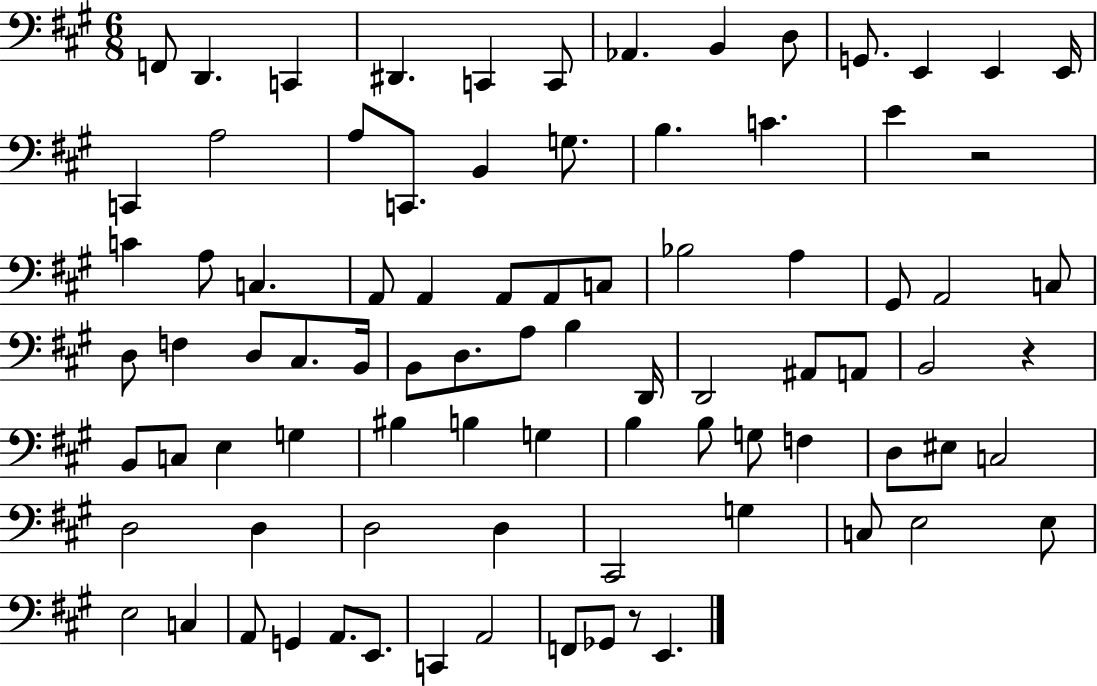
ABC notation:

X:1
T:
M:6/8
L:1/8
K:A clef=bass
=F,, D,,3 =C,,2 | ^D,,3 =C,,2 =C,, | _A,,3 B,,2 D, | =G,,3/2 E,,2 E,,2 E,,/2 |
=C,,2 A,4 | A, =C,,3/2 B,,2 =G,3/2 | B,3 =C3 | E2 z4 |
=C2 A, =C,3 | A,, A,,2 A,, A,, =C, | _B,4 A,2 | G,, A,,4 =C, |
D, =F,2 D, C,3/2 B,,/2 | B,, D,3/2 A, B,2 D,,/2 | D,,4 ^A,, =A,, | B,,4 z2 |
B,, =C, E,2 =G,2 | ^B,2 =B,2 =G,2 | B,2 B, =G, =F,2 | D, ^E, =C,4 |
D,4 D,2 | D,4 D,2 | C,,4 =G,2 | =C, E,4 E, |
E,4 =C,2 | A,, =G,,2 A,,3/2 E,,3/2 | =C,,2 A,,4 | =F,, _G,, z E,,3 |]